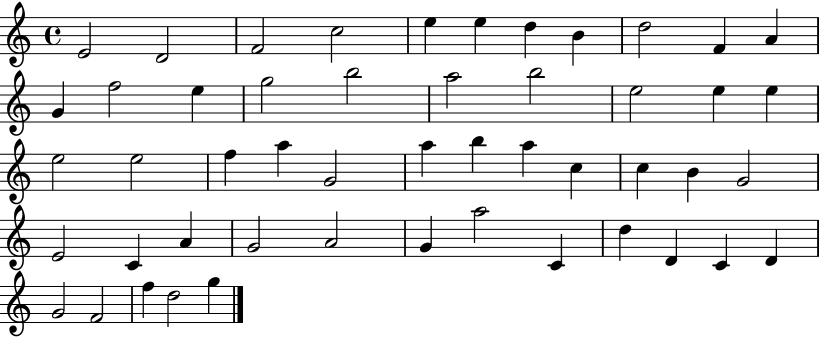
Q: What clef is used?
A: treble